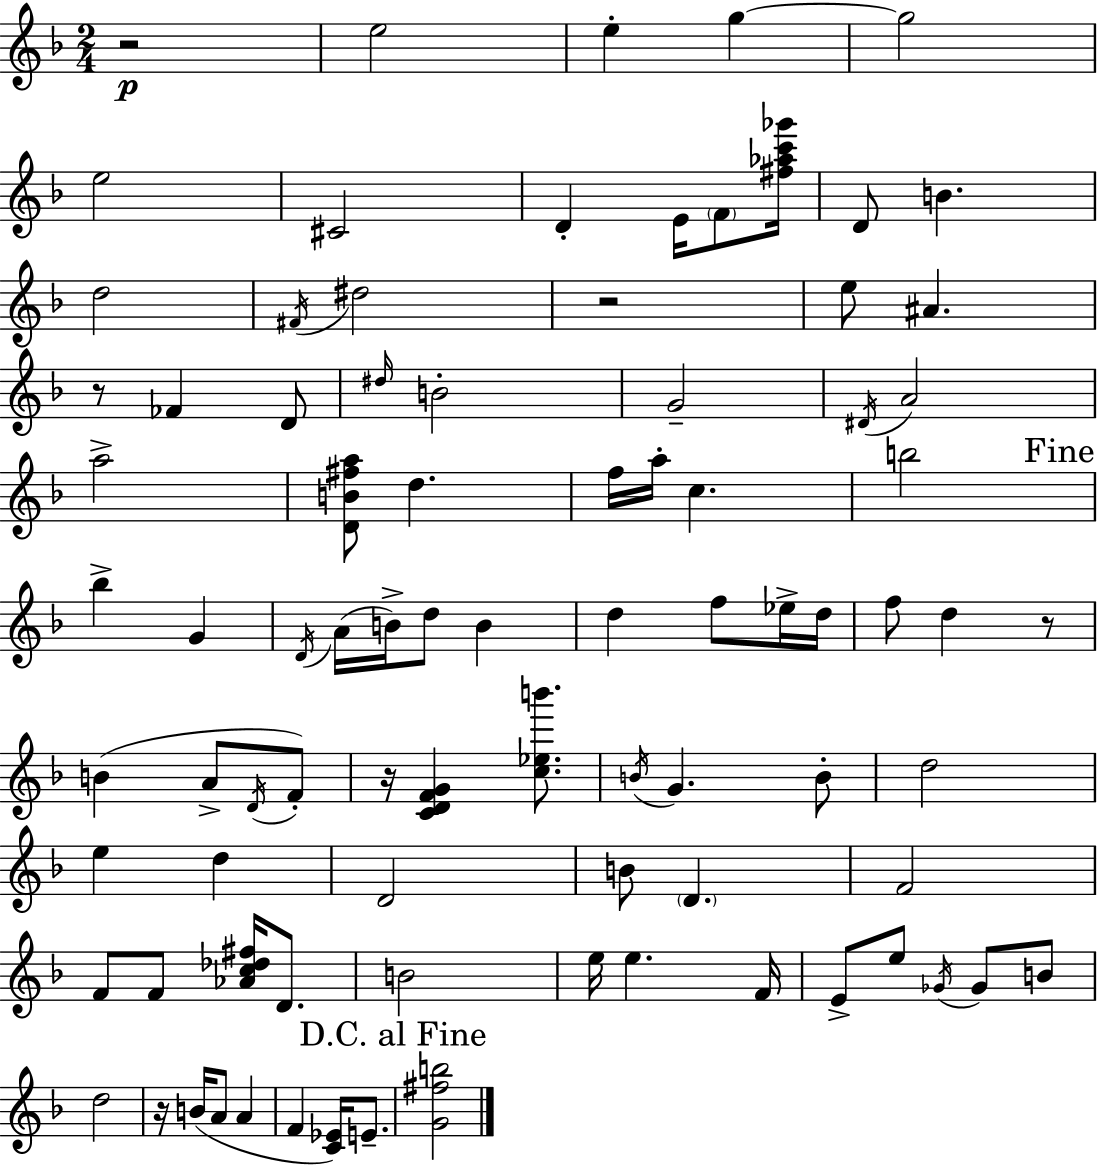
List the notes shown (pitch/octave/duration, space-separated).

R/h E5/h E5/q G5/q G5/h E5/h C#4/h D4/q E4/s F4/e [F#5,Ab5,C6,Gb6]/s D4/e B4/q. D5/h {F#4/s} D#5/h R/h E5/e A#4/q. R/e Fb4/q D4/e {D#5/s} B4/h G4/h {D#4/s} A4/h A5/h [D4,B4,F#5,A5]/e D5/q. F5/s A5/s C5/q. B5/h Bb5/q G4/q {D4/s} A4/s B4/s D5/e B4/q D5/q F5/e Eb5/s D5/s F5/e D5/q R/e B4/q A4/e {D4/s} F4/e R/s [C4,D4,F4,G4]/q [C5,Eb5,B6]/e. {B4/s} G4/q. B4/e D5/h E5/q D5/q D4/h B4/e D4/q. F4/h F4/e F4/e [Ab4,C5,Db5,F#5]/s D4/e. B4/h E5/s E5/q. F4/s E4/e E5/e {Gb4/s} Gb4/e B4/e D5/h R/s B4/s A4/e A4/q F4/q [C4,Eb4]/s E4/e. [G4,F#5,B5]/h